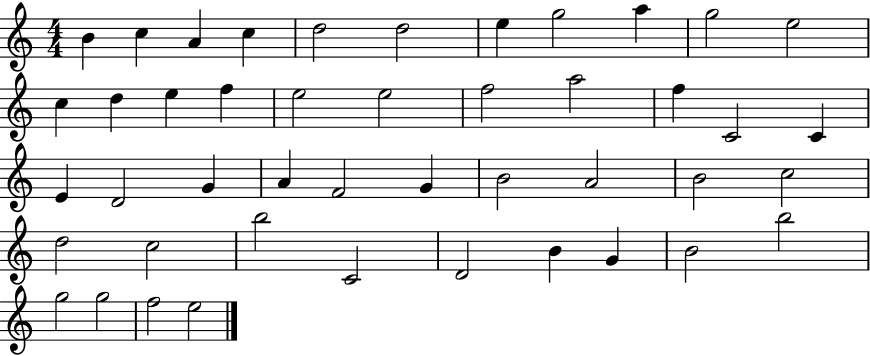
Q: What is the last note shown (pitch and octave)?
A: E5